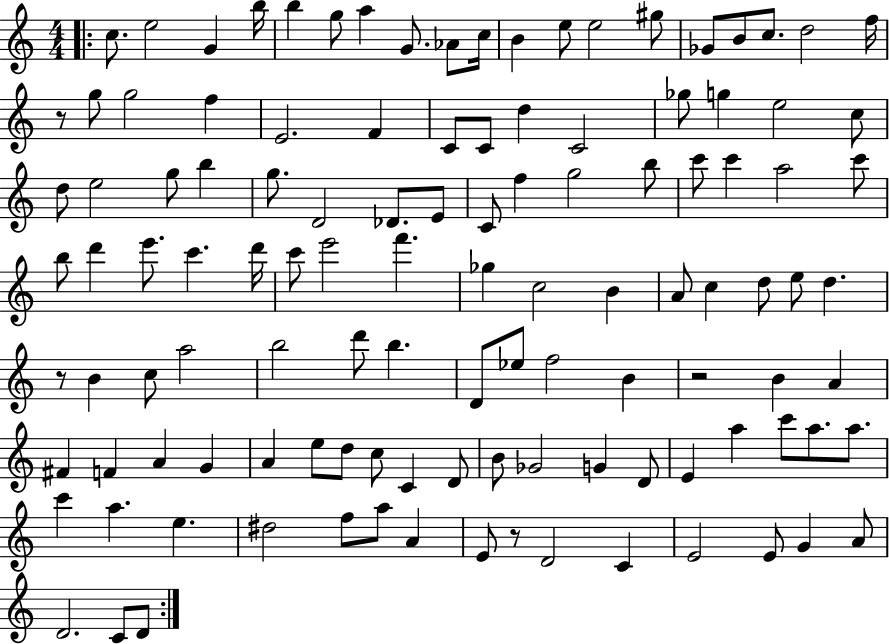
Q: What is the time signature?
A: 4/4